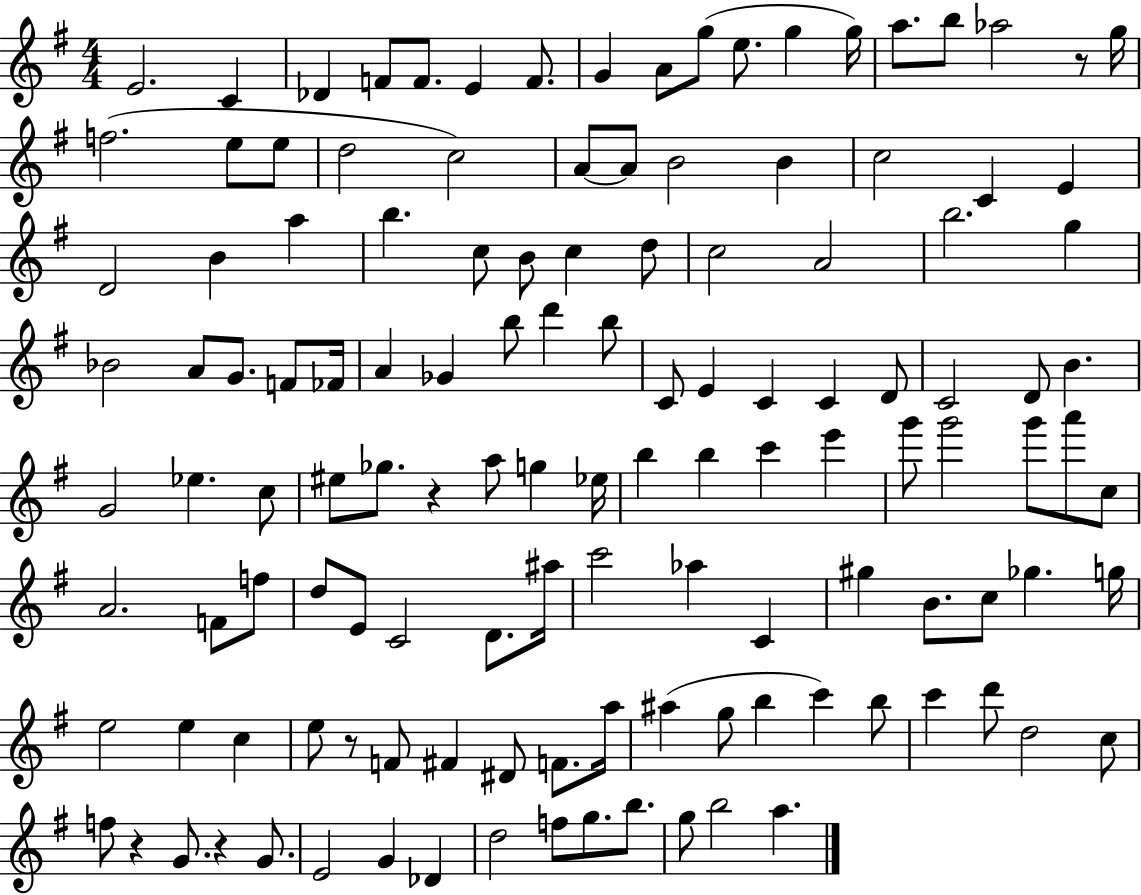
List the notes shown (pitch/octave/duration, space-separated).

E4/h. C4/q Db4/q F4/e F4/e. E4/q F4/e. G4/q A4/e G5/e E5/e. G5/q G5/s A5/e. B5/e Ab5/h R/e G5/s F5/h. E5/e E5/e D5/h C5/h A4/e A4/e B4/h B4/q C5/h C4/q E4/q D4/h B4/q A5/q B5/q. C5/e B4/e C5/q D5/e C5/h A4/h B5/h. G5/q Bb4/h A4/e G4/e. F4/e Fb4/s A4/q Gb4/q B5/e D6/q B5/e C4/e E4/q C4/q C4/q D4/e C4/h D4/e B4/q. G4/h Eb5/q. C5/e E#5/e Gb5/e. R/q A5/e G5/q Eb5/s B5/q B5/q C6/q E6/q G6/e G6/h G6/e A6/e C5/e A4/h. F4/e F5/e D5/e E4/e C4/h D4/e. A#5/s C6/h Ab5/q C4/q G#5/q B4/e. C5/e Gb5/q. G5/s E5/h E5/q C5/q E5/e R/e F4/e F#4/q D#4/e F4/e. A5/s A#5/q G5/e B5/q C6/q B5/e C6/q D6/e D5/h C5/e F5/e R/q G4/e. R/q G4/e. E4/h G4/q Db4/q D5/h F5/e G5/e. B5/e. G5/e B5/h A5/q.